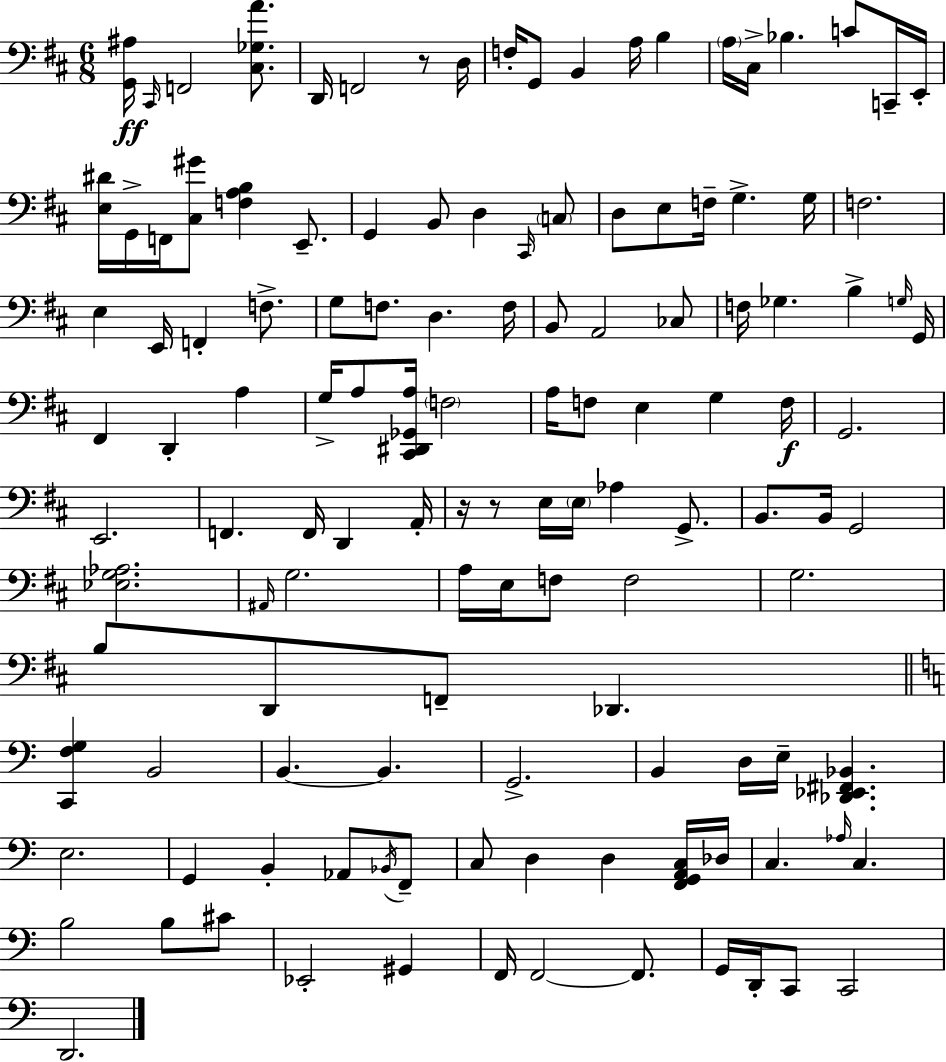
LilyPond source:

{
  \clef bass
  \numericTimeSignature
  \time 6/8
  \key d \major
  <g, ais>16\ff \grace { cis,16 } f,2 <cis ges a'>8. | d,16 f,2 r8 d16 | f16-. g,8 b,4 a16 b4 | \parenthesize a16 cis16-> bes4. c'8 c,16-- e,16-. | \break <e dis'>16 g,16-> f,16 <cis gis'>8 <f a b>4 e,8.-- | g,4 b,8 d4 \grace { cis,16 } \parenthesize c8 | d8 e8 f16-- g4.-> g16 | f2. | \break e4 e,16 f,4-. f8.-> | g8 f8. d4. f16 | b,8 a,2 ces8 | f16 ges4. b4-> \grace { g16 } g,16 | \break fis,4 d,4-. a4 | g16-> a8 <cis, dis, ges, a>16 \parenthesize f2 | a16 f8 e4 g4 f16\f | g,2. | \break e,2. | f,4. f,16 d,4 a,16-. | r16 r8 e16 \parenthesize e16 aes4 g,8.-> | b,8. b,16 g,2 | \break <ees g aes>2. | \grace { ais,16 } g2. | a16 e16 f8 f2 | g2. | \break b8 d,8 f,8-- des,4. | \bar "||" \break \key c \major <c, f g>4 b,2 | b,4.~ b,4. | g,2.-> | b,4 d16 e16-- <des, ees, fis, bes,>4. | \break e2. | g,4 b,4-. aes,8 \acciaccatura { bes,16 } f,8-- | c8 d4 d4 <f, g, a, c>16 des16 | c4. \grace { aes16 } c4. | \break b2 b8 cis'8 | ees,2-. gis,4 | f,16 f,2~ f,8. | g,16 d,16-. c,8 c,2 | \break d,2. | \bar "|."
}